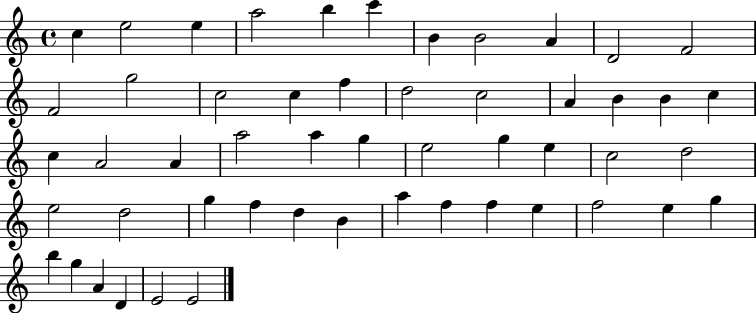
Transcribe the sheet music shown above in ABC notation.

X:1
T:
M:C
L:1/8
K:C
c2 e4 e2 | a4 b2 c'2 | B2 B4 A2 | D4 F4 |
F4 g4 | c4 c2 f2 | d4 c4 | A2 B2 B2 c2 |
c2 A4 A2 | a4 a2 g2 | e4 g2 e2 | c4 d4 |
e4 d4 | g2 f2 d2 B2 | a2 f2 f2 e2 | f4 e2 g2 |
b2 g2 A2 D2 | E4 E4 |]